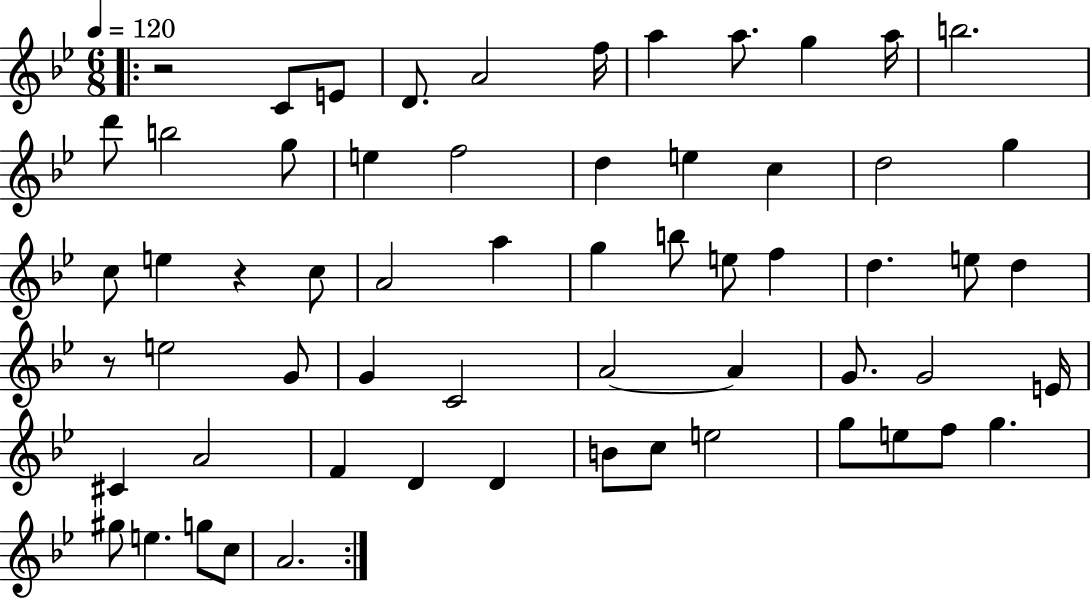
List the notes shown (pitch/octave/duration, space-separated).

R/h C4/e E4/e D4/e. A4/h F5/s A5/q A5/e. G5/q A5/s B5/h. D6/e B5/h G5/e E5/q F5/h D5/q E5/q C5/q D5/h G5/q C5/e E5/q R/q C5/e A4/h A5/q G5/q B5/e E5/e F5/q D5/q. E5/e D5/q R/e E5/h G4/e G4/q C4/h A4/h A4/q G4/e. G4/h E4/s C#4/q A4/h F4/q D4/q D4/q B4/e C5/e E5/h G5/e E5/e F5/e G5/q. G#5/e E5/q. G5/e C5/e A4/h.